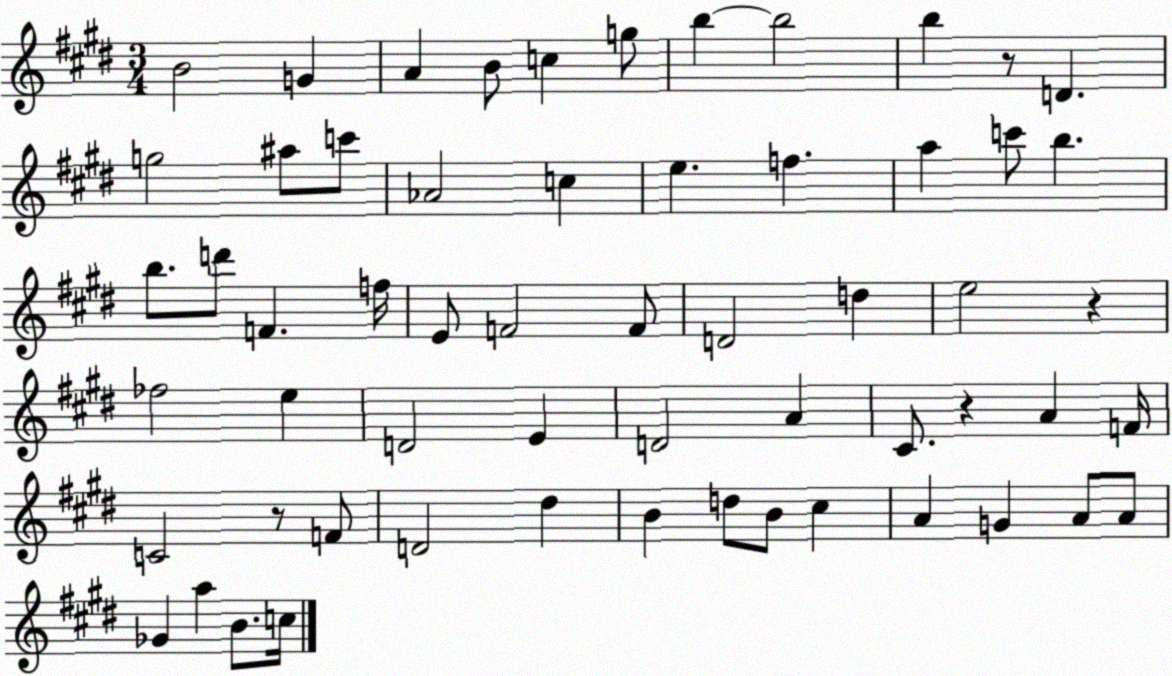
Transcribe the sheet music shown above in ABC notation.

X:1
T:
M:3/4
L:1/8
K:E
B4 =G2 | A2 B =c2 =g | b2- b4 | b2 z =D3 |
=g4 ^a =c' | _A4 =c2 | e3 =f3 | a2 =c' b3 |
b3/2 =d' =F3 =f/2 | E =F4 =F | =D4 =d2 | e4 z2 |
_f4 e2 | =D4 E2 | =D4 A2 | C3/2 z2 A2 =F/2 |
=C4 z =F | =D4 ^d2 | B2 =d B c2 | A2 =G2 A A |
_G2 a2 B3/2 =c/2 |]